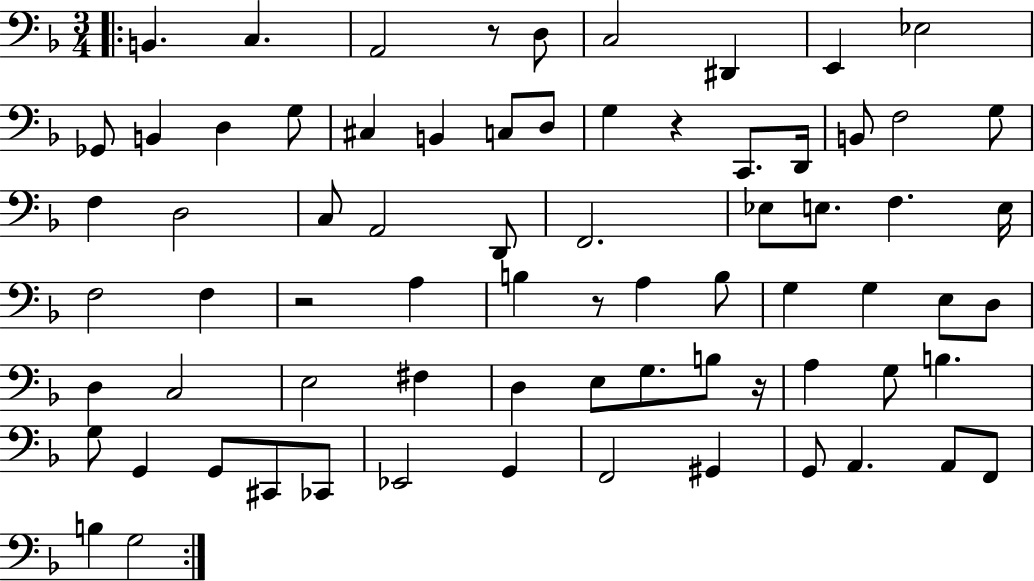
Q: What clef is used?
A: bass